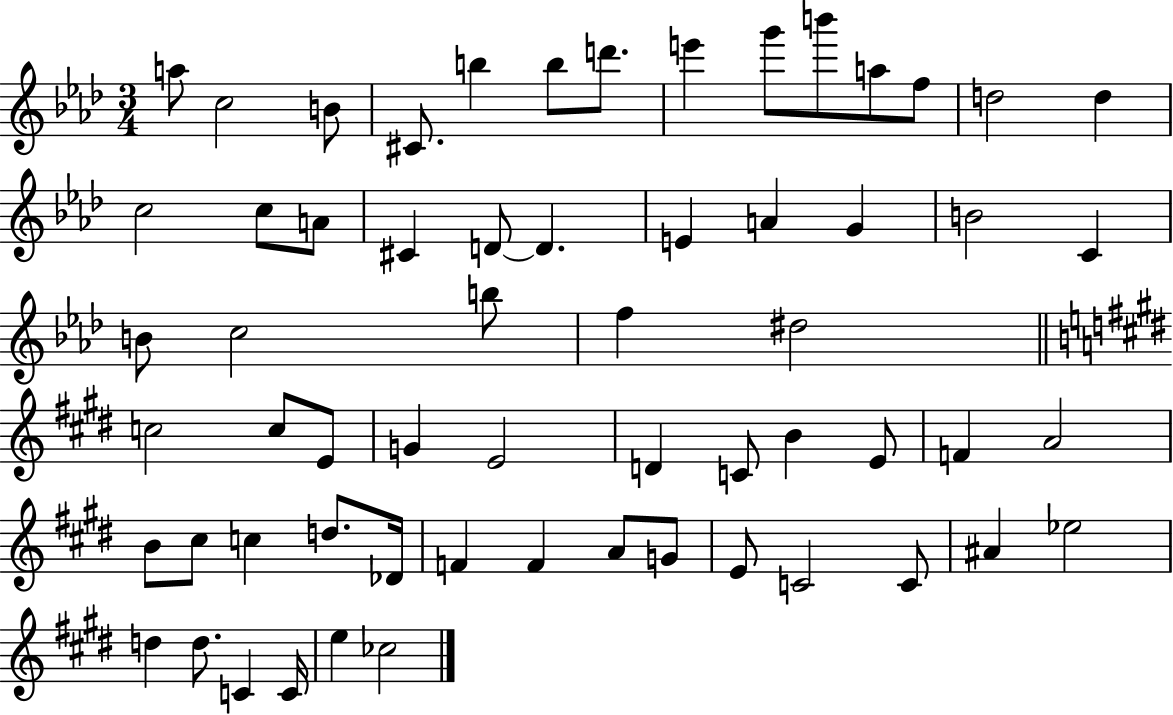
X:1
T:
M:3/4
L:1/8
K:Ab
=a c4 =B | ^C3/2 =b2 =b =d'3/2 | =e'2 g' =b' =a f | =d4 =d2 |
c4 c =A | ^C2 =D- =D3 | =E2 =A2 G2 | =B4 C2 |
=B c4 =b | f2 ^d4 ||
K:E
=c4 =c E | =G2 E4 | =D2 =C B2 E | =F2 A4 |
B c =c2 =d3/2 _D/2 | =F2 =F2 A =G | E =C4 =C | ^A2 _e4 |
=d2 =d3/2 =C2 =C/2 | e2 _c4 |]